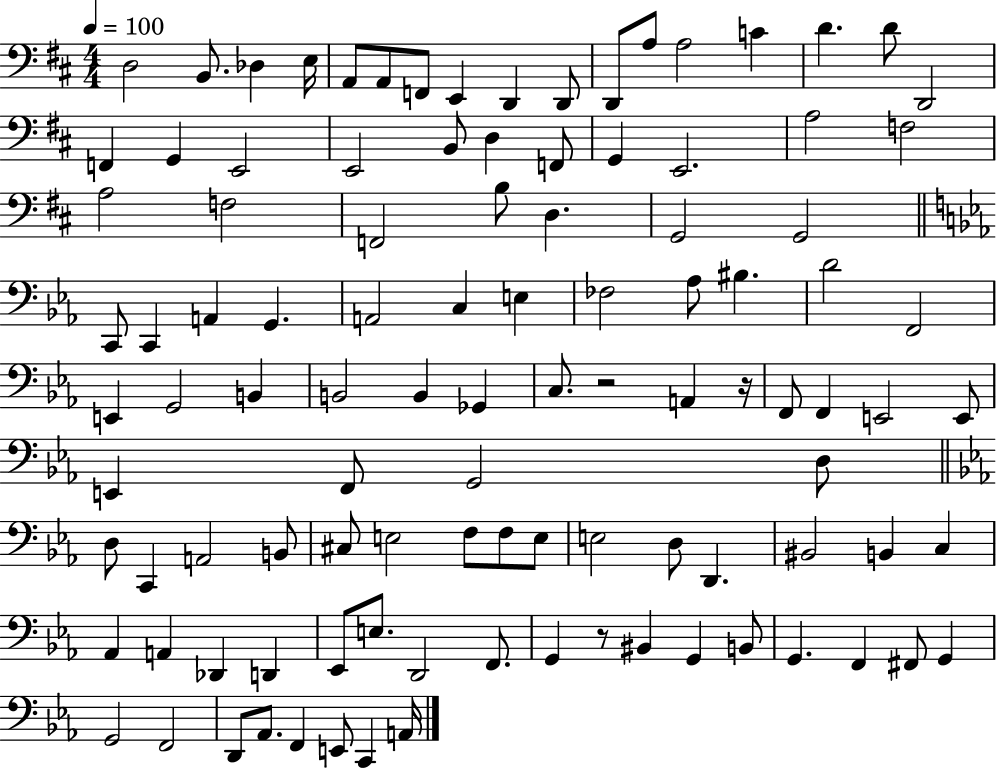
X:1
T:
M:4/4
L:1/8
Q:1/4=100
K:D clef=bass
D,4 B,,3/2 _D,2 E,/2 | A,, A,, =F,, E,,2 D,,2 D,, | D,, A, A,4 =C2 | D3 D D,,4 |
=F,,2 G,,2 E,,4 | E,,4 B,, D,2 =F,, | G,,2 E,,6 | A,4 =F,4 |
A,4 =F,4 | =F,,4 B, D,3 | G,,4 G,,4 ||
K:Cm clef=bass
C,, C,,2 =A,,2 G,,3 | =A,,4 C,2 =E,2 | _F,4 A, ^B,3 | D4 F,,4 |
=E,,2 G,,4 =B,,2 | =B,,4 =B,,2 _G,,2 | C,3/2 z4 =A,,2 z/2 | F,, F,,2 =E,,4 =E,, |
=E,,2 F,, G,,4 D, ||
K:Eb clef=bass
D, C,,2 =A,,4 =B,, | ^C, =E,4 F, F, =E, | =E,4 D, D,,3 | ^B,,4 =B,,2 C,2 |
A,,2 =A,,2 _D,,2 =D,,2 | E,, =E,3/2 D,,4 F,,3/2 | G,,2 z ^B,,2 G,,2 =B,, | G,,3 F,,2 ^F,, G,,2 |
G,,4 F,,4 | D,, A,,3/2 F,,2 =E,, C,,2 =A,,/2 |]